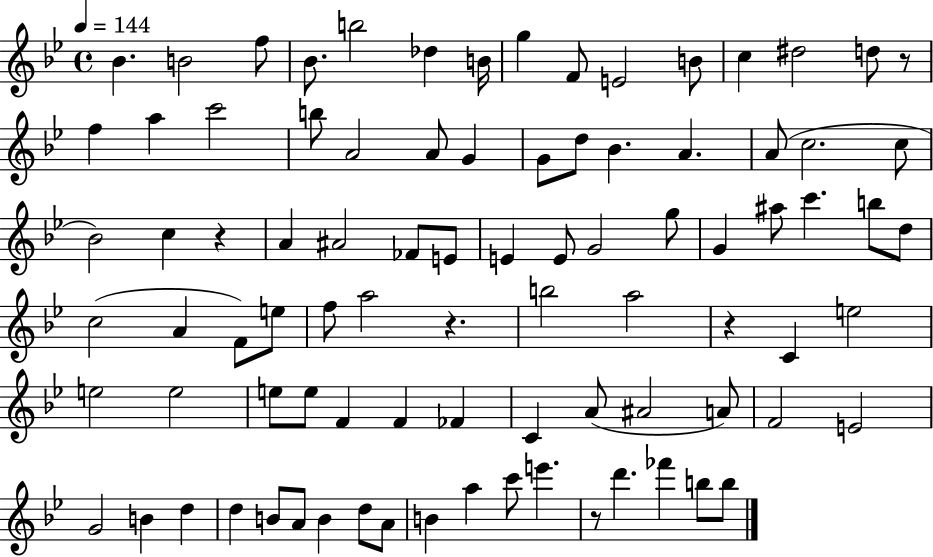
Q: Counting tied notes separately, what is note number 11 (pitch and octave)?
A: B4